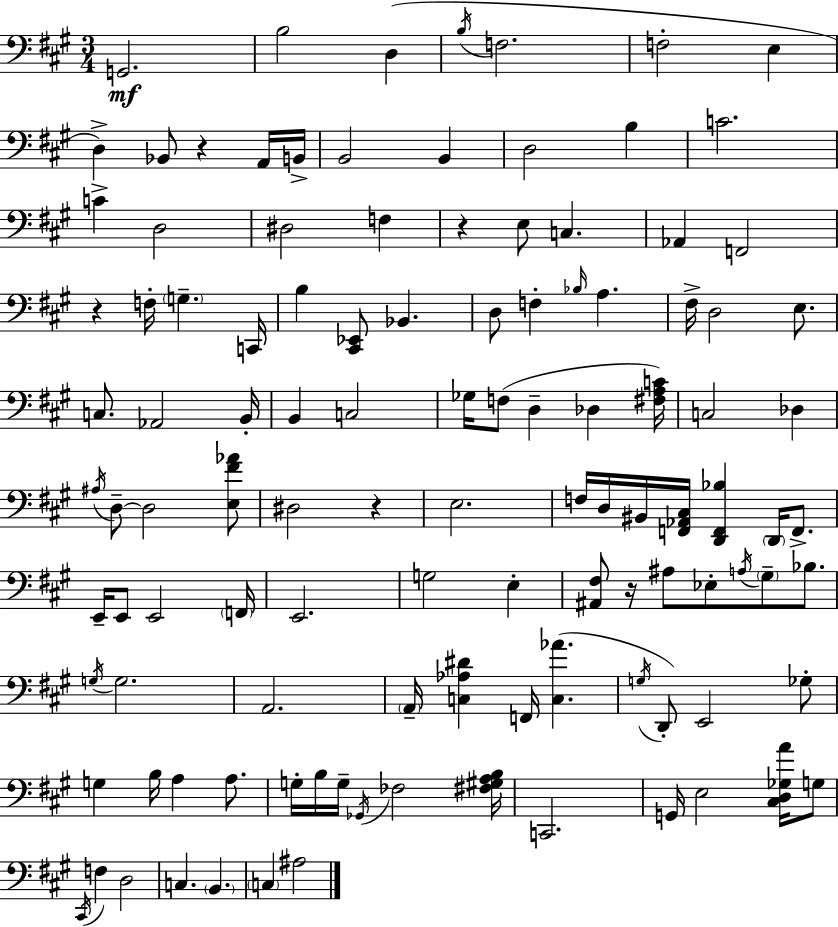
{
  \clef bass
  \numericTimeSignature
  \time 3/4
  \key a \major
  g,2.\mf | b2 d4( | \acciaccatura { b16 } f2. | f2-. e4 | \break d4->) bes,8 r4 a,16 b,16-> | b,2 b,4 | d2 b4 | c'2. | \break c'4-> d2 | dis2 f4 | r4 e8 c4. | aes,4 f,2 | \break r4 f16-. \parenthesize g4.-- c,16 | b4 <cis, ees,>8 bes,4. | d8 f4-. \grace { bes16 } a4. | fis16-> d2 e8. | \break c8. aes,2 b,16-. | b,4 c2 | ges16 f8( d4-- des4 <fis a c'>16) | c2 des4 | \break \acciaccatura { ais16 } d8--~ d2 <e fis' aes'>8 | dis2 r4 | e2. | f16 d16 bis,16 <f, aes, cis>16 <d, f, bes>4 \parenthesize d,16 f,8.-> | \break e,16-- e,8 e,2 \parenthesize f,16 | e,2. | g2 e4-. | <ais, fis>8 r16 ais8 ees8-. \acciaccatura { a16 } \parenthesize gis8-- bes8. | \break \acciaccatura { g16 } g2. | a,2. | \parenthesize a,16-- <c aes dis'>4 f,16 <c aes'>4.( | \acciaccatura { g16 } d,8-.) e,2 ges8-. | \break g4 b16 a4 a8. | g16-. b16 g16-- \acciaccatura { ges,16 } fes2 <fis gis a b>16 | c,2. | g,16 e2 <cis d ges a'>16 g8 | \break \acciaccatura { cis,16 } f4 d2 | c4. \parenthesize b,4. | \parenthesize c4 ais2 | \bar "|."
}